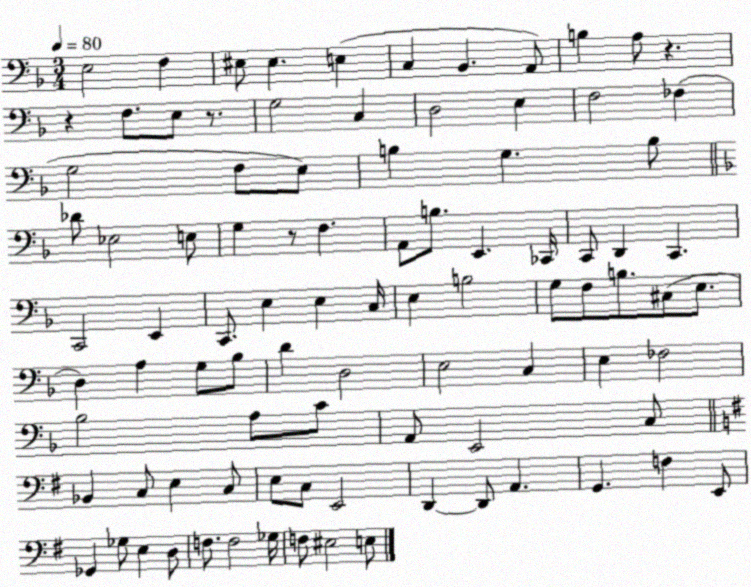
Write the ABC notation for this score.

X:1
T:
M:3/4
L:1/8
Q:1/4=80
K:F clef=bass
E,4 F,2 | ^E, ^E,3 (=E,2 | C,2 B,,3 A,,) | =B,2 A, z3 |
z2 F,3/2 E, z3/2 | G,4 C,2 | D,4 E,2 | F,4 (_F,2 |
G,4 F, E,) | =B,2 G,3 =B, ||
K:F clef=bass
_D _E,4 =E, | G,2 z F,3 | A,, =B,3/2 E,,3 _C,,/2 | C,, D,,2 C,,3 |
C,,4 E,,2 | C,,3/2 E,2 E,2 C,/2 | E,2 =B,4 | G, F, =B,3/2 (^C, E,3/2 |
D,2) A,2 G, B, | D2 D,4 | E,4 C,2 | E,2 _F,4 |
B,4 A, C | A,, E,,4 C, ||
K:G clef=bass
_B,,2 C, E,2 C, | E, C, E,,4 | D,,2- D,, A,,3 | G,,3 =F,2 E,, |
_G,,2 _G, E,2 D, | =F,3/2 =F,4 _G,/2 | =F, ^E,4 =E, |]